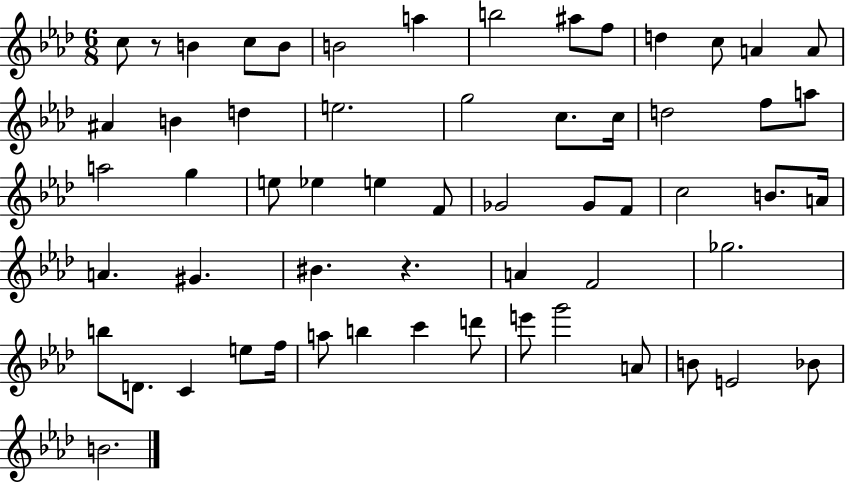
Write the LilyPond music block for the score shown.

{
  \clef treble
  \numericTimeSignature
  \time 6/8
  \key aes \major
  c''8 r8 b'4 c''8 b'8 | b'2 a''4 | b''2 ais''8 f''8 | d''4 c''8 a'4 a'8 | \break ais'4 b'4 d''4 | e''2. | g''2 c''8. c''16 | d''2 f''8 a''8 | \break a''2 g''4 | e''8 ees''4 e''4 f'8 | ges'2 ges'8 f'8 | c''2 b'8. a'16 | \break a'4. gis'4. | bis'4. r4. | a'4 f'2 | ges''2. | \break b''8 d'8. c'4 e''8 f''16 | a''8 b''4 c'''4 d'''8 | e'''8 g'''2 a'8 | b'8 e'2 bes'8 | \break b'2. | \bar "|."
}